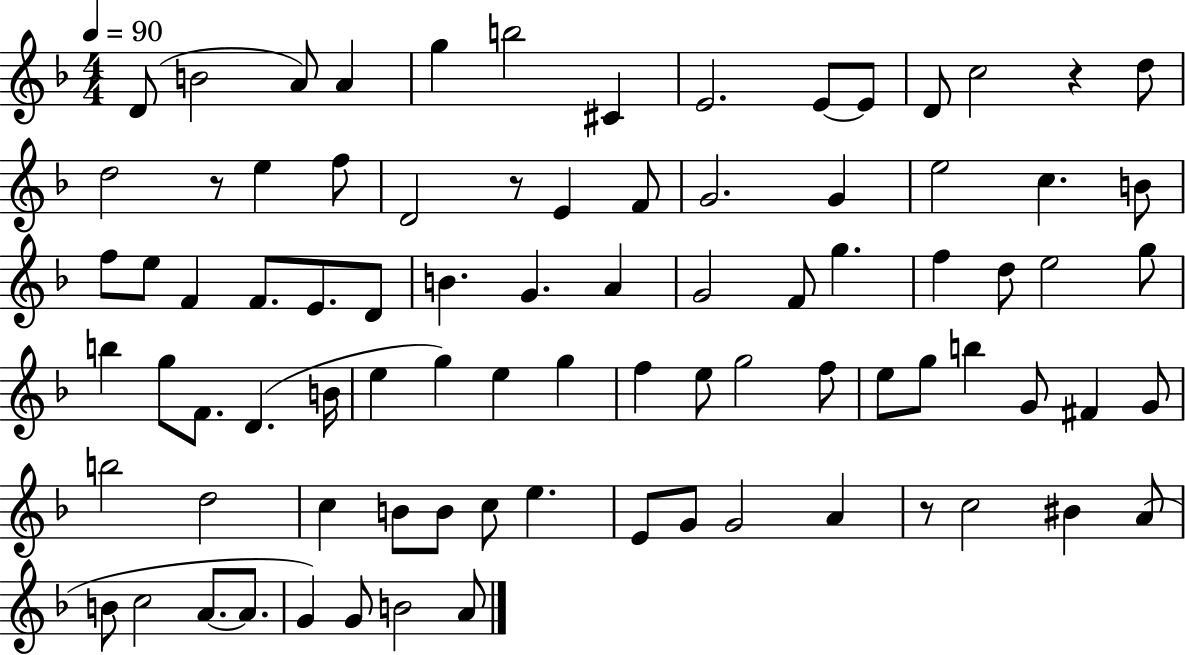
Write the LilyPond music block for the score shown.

{
  \clef treble
  \numericTimeSignature
  \time 4/4
  \key f \major
  \tempo 4 = 90
  d'8( b'2 a'8) a'4 | g''4 b''2 cis'4 | e'2. e'8~ e'8 | d'8 c''2 r4 d''8 | \break d''2 r8 e''4 f''8 | d'2 r8 e'4 f'8 | g'2. g'4 | e''2 c''4. b'8 | \break f''8 e''8 f'4 f'8. e'8. d'8 | b'4. g'4. a'4 | g'2 f'8 g''4. | f''4 d''8 e''2 g''8 | \break b''4 g''8 f'8. d'4.( b'16 | e''4 g''4) e''4 g''4 | f''4 e''8 g''2 f''8 | e''8 g''8 b''4 g'8 fis'4 g'8 | \break b''2 d''2 | c''4 b'8 b'8 c''8 e''4. | e'8 g'8 g'2 a'4 | r8 c''2 bis'4 a'8( | \break b'8 c''2 a'8.~ a'8. | g'4) g'8 b'2 a'8 | \bar "|."
}